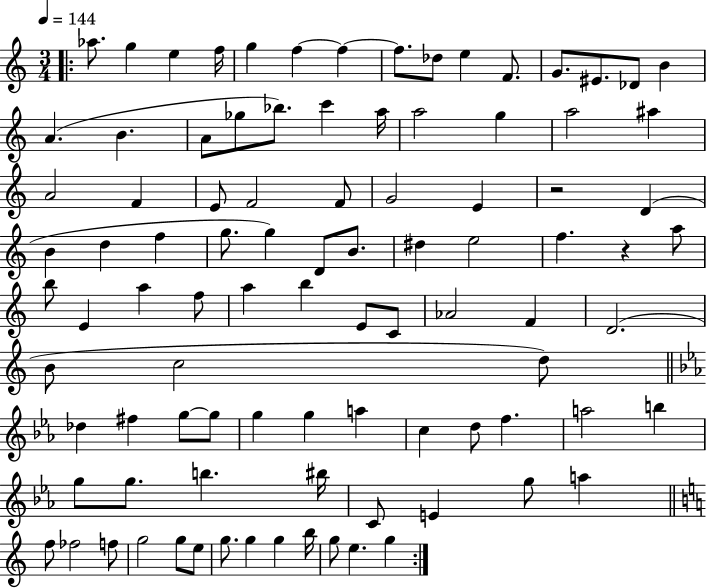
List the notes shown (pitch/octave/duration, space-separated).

Ab5/e. G5/q E5/q F5/s G5/q F5/q F5/q F5/e. Db5/e E5/q F4/e. G4/e. E#4/e. Db4/e B4/q A4/q. B4/q. A4/e Gb5/e Bb5/e. C6/q A5/s A5/h G5/q A5/h A#5/q A4/h F4/q E4/e F4/h F4/e G4/h E4/q R/h D4/q B4/q D5/q F5/q G5/e. G5/q D4/e B4/e. D#5/q E5/h F5/q. R/q A5/e B5/e E4/q A5/q F5/e A5/q B5/q E4/e C4/e Ab4/h F4/q D4/h. B4/e C5/h D5/e Db5/q F#5/q G5/e G5/e G5/q G5/q A5/q C5/q D5/e F5/q. A5/h B5/q G5/e G5/e. B5/q. B#5/s C4/e E4/q G5/e A5/q F5/e Fb5/h F5/e G5/h G5/e E5/e G5/e. G5/q G5/q B5/s G5/e E5/q. G5/q